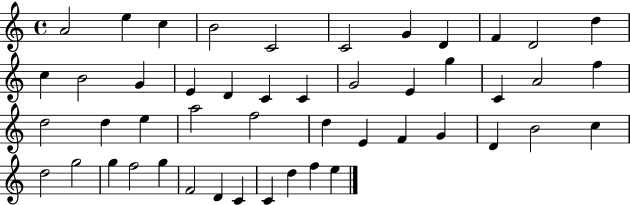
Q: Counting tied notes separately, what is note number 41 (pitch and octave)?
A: G5